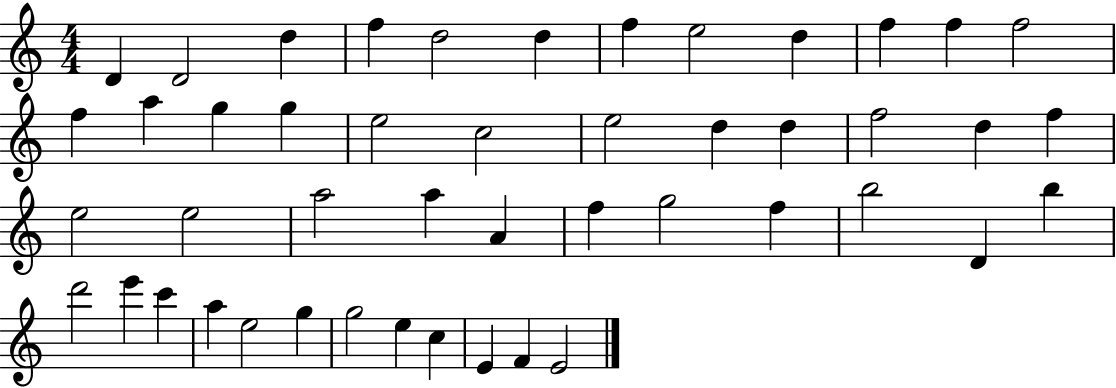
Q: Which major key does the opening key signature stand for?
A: C major